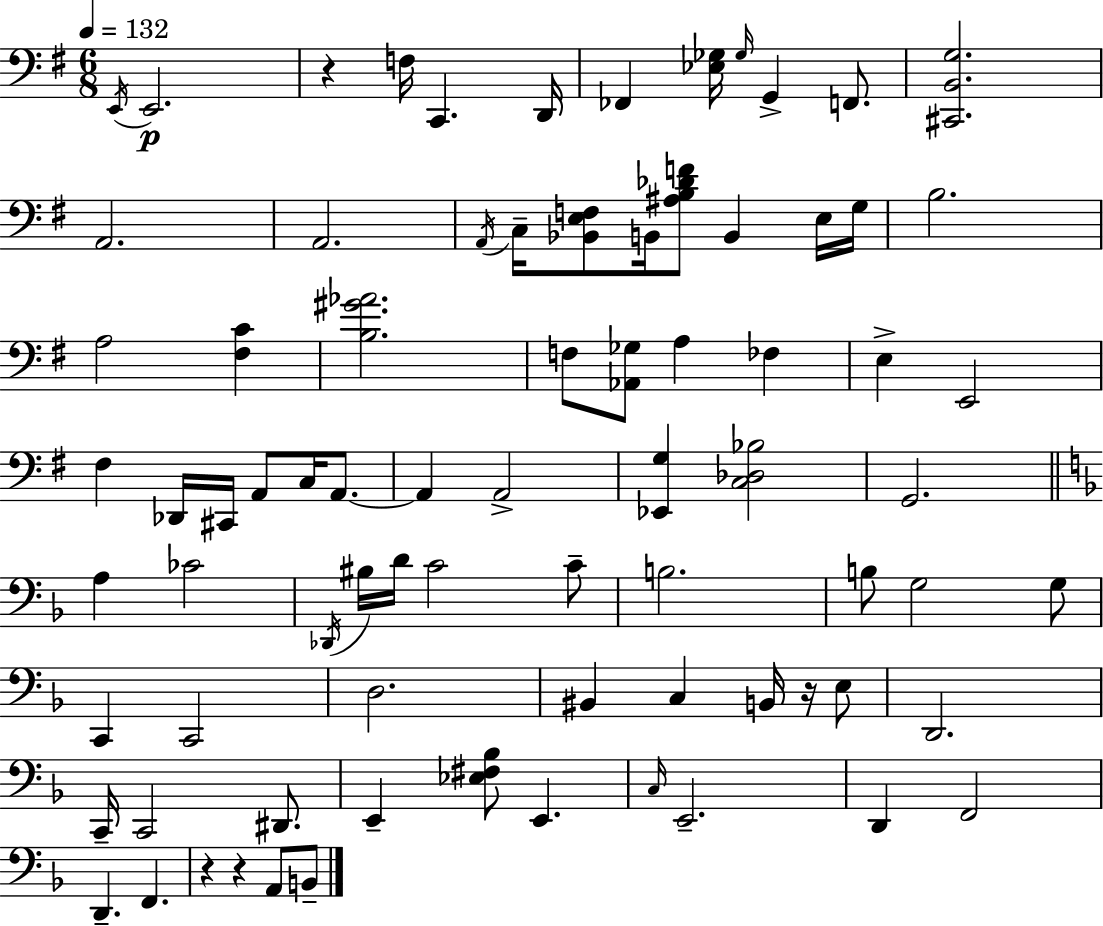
{
  \clef bass
  \numericTimeSignature
  \time 6/8
  \key e \minor
  \tempo 4 = 132
  \acciaccatura { e,16 }\p e,2. | r4 f16 c,4. d,16 | fes,4 <ees ges>16 \grace { ges16 } g,4-> f,8. | <cis, b, g>2. | \break a,2. | a,2. | \acciaccatura { a,16 } c16-- <bes, e f>8 b,16 <ais b des' f'>8 b,4 e16 g16 | b2. | \break a2 <fis c'>4 | <b gis' aes'>2. | f8 <aes, ges>8 a4 fes4 | e4-> e,2 | \break fis4 des,16 cis,16 a,8 c16 a,8.~ | a,4 a,2-> | <ees, g>4 <c des bes>2 | g,2. | \break \bar "||" \break \key f \major a4 ces'2 | \acciaccatura { des,16 } bis16 d'16 c'2 c'8-- | b2. | b8 g2 g8 | \break c,4 c,2 | d2. | bis,4 c4 b,16 r16 e8 | d,2. | \break c,16-- c,2 dis,8. | e,4-- <ees fis bes>8 e,4. | \grace { c16 } e,2.-- | d,4 f,2 | \break d,4.-- f,4. | r4 r4 a,8 b,8-- | \bar "|."
}